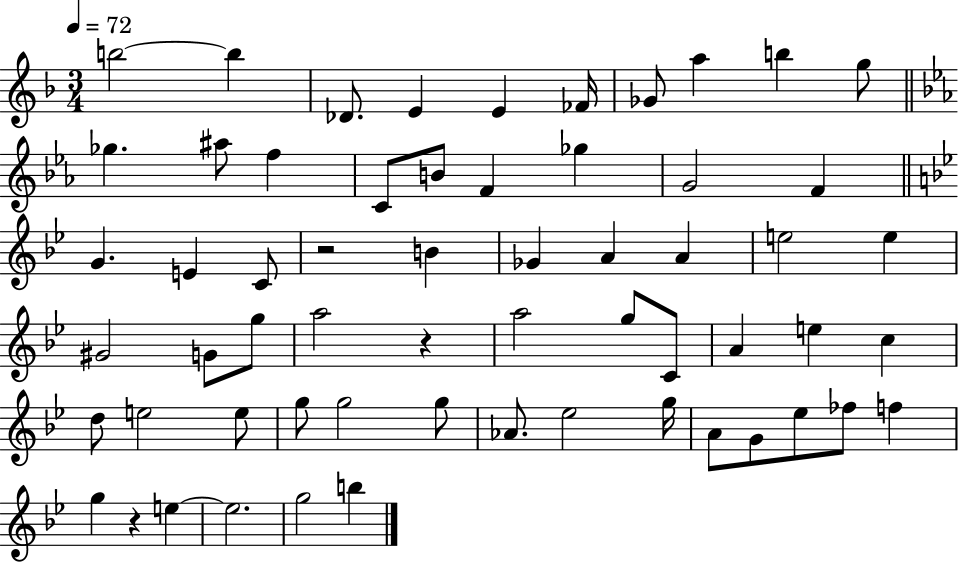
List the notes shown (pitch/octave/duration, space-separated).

B5/h B5/q Db4/e. E4/q E4/q Fb4/s Gb4/e A5/q B5/q G5/e Gb5/q. A#5/e F5/q C4/e B4/e F4/q Gb5/q G4/h F4/q G4/q. E4/q C4/e R/h B4/q Gb4/q A4/q A4/q E5/h E5/q G#4/h G4/e G5/e A5/h R/q A5/h G5/e C4/e A4/q E5/q C5/q D5/e E5/h E5/e G5/e G5/h G5/e Ab4/e. Eb5/h G5/s A4/e G4/e Eb5/e Fb5/e F5/q G5/q R/q E5/q E5/h. G5/h B5/q